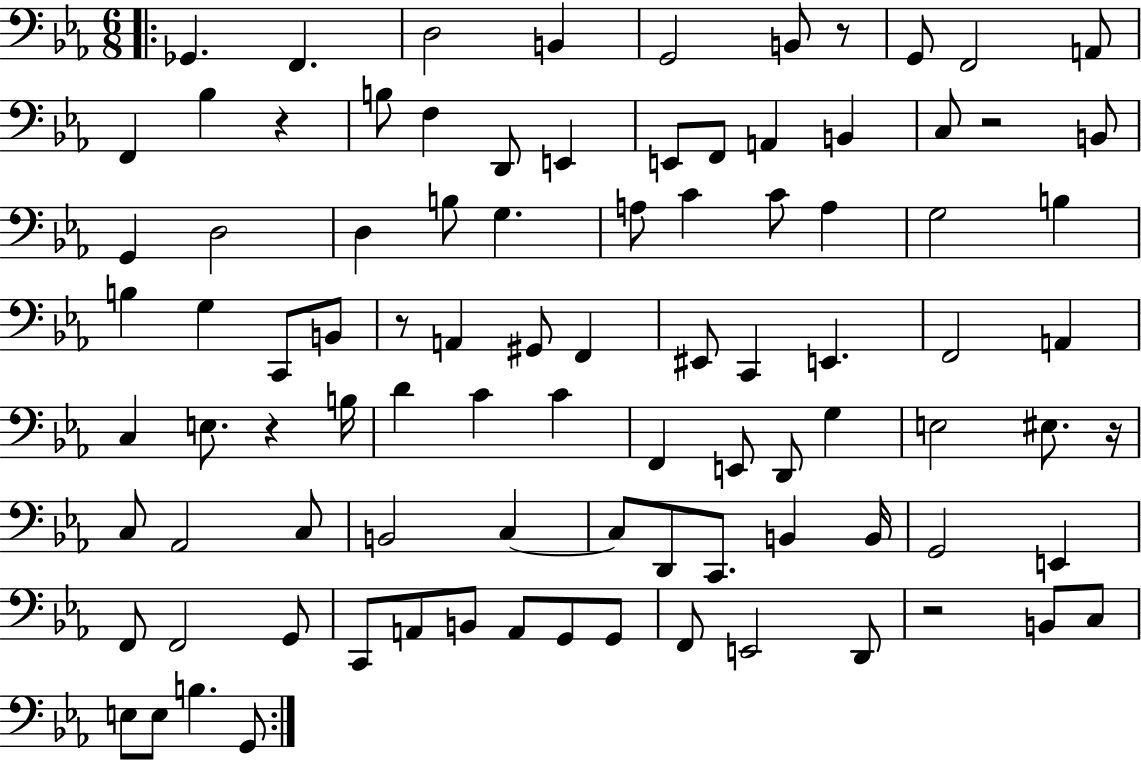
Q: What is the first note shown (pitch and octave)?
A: Gb2